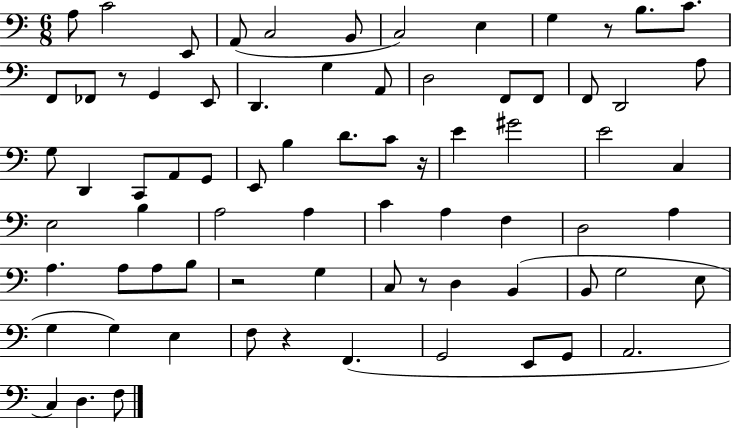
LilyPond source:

{
  \clef bass
  \numericTimeSignature
  \time 6/8
  \key c \major
  a8 c'2 e,8 | a,8( c2 b,8 | c2) e4 | g4 r8 b8. c'8. | \break f,8 fes,8 r8 g,4 e,8 | d,4. g4 a,8 | d2 f,8 f,8 | f,8 d,2 a8 | \break g8 d,4 c,8 a,8 g,8 | e,8 b4 d'8. c'8 r16 | e'4 gis'2 | e'2 c4 | \break e2 b4 | a2 a4 | c'4 a4 f4 | d2 a4 | \break a4. a8 a8 b8 | r2 g4 | c8 r8 d4 b,4( | b,8 g2 e8 | \break g4 g4) e4 | f8 r4 f,4.( | g,2 e,8 g,8 | a,2. | \break c4) d4. f8 | \bar "|."
}